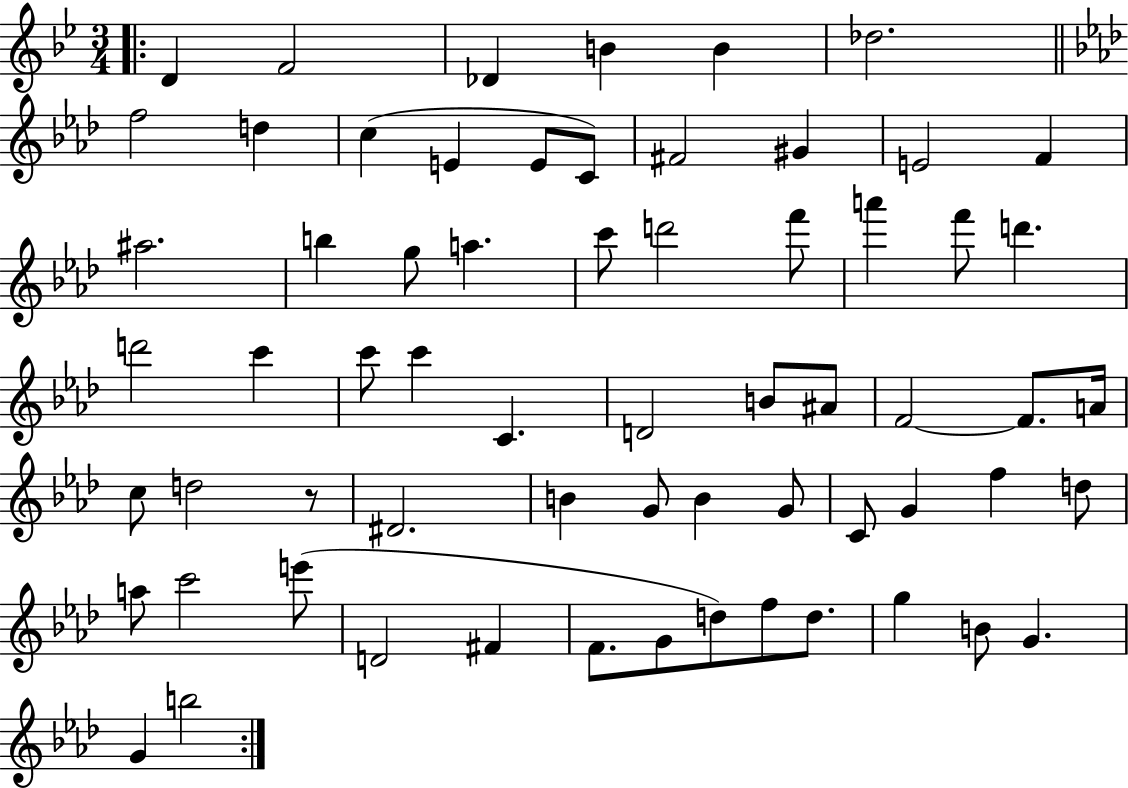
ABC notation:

X:1
T:
M:3/4
L:1/8
K:Bb
|: D2 F4 | _D2 =B2 =B2 | _d6 ||
K:Fm
f4 =d2 | (c2 =E2 =E C) | ^F4 ^G2 | =E4 F2 |
^a6 | =b2 g =a3 | c' =d'4 f' | =a'2 f' =d'3 |
=d'4 c'2 | c' c'2 C3 | =D4 =B ^A | F4- F3/2 =A/2 |
c =d4 z | ^D6 | =B2 G =B2 G | C G2 f2 =d |
=a c'4 (=e' | =D4 ^F2 | F3/2 G =d) f =d3/2 | g2 =B G3 |
G2 =b4 :|